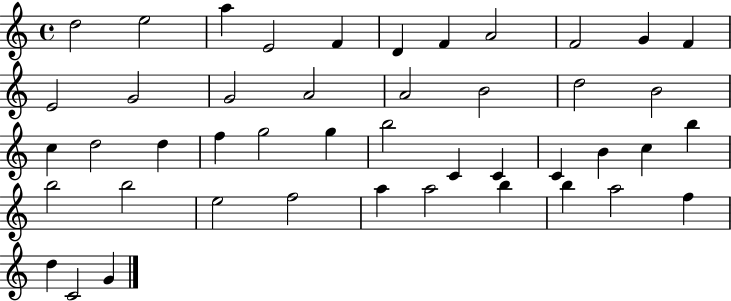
{
  \clef treble
  \time 4/4
  \defaultTimeSignature
  \key c \major
  d''2 e''2 | a''4 e'2 f'4 | d'4 f'4 a'2 | f'2 g'4 f'4 | \break e'2 g'2 | g'2 a'2 | a'2 b'2 | d''2 b'2 | \break c''4 d''2 d''4 | f''4 g''2 g''4 | b''2 c'4 c'4 | c'4 b'4 c''4 b''4 | \break b''2 b''2 | e''2 f''2 | a''4 a''2 b''4 | b''4 a''2 f''4 | \break d''4 c'2 g'4 | \bar "|."
}